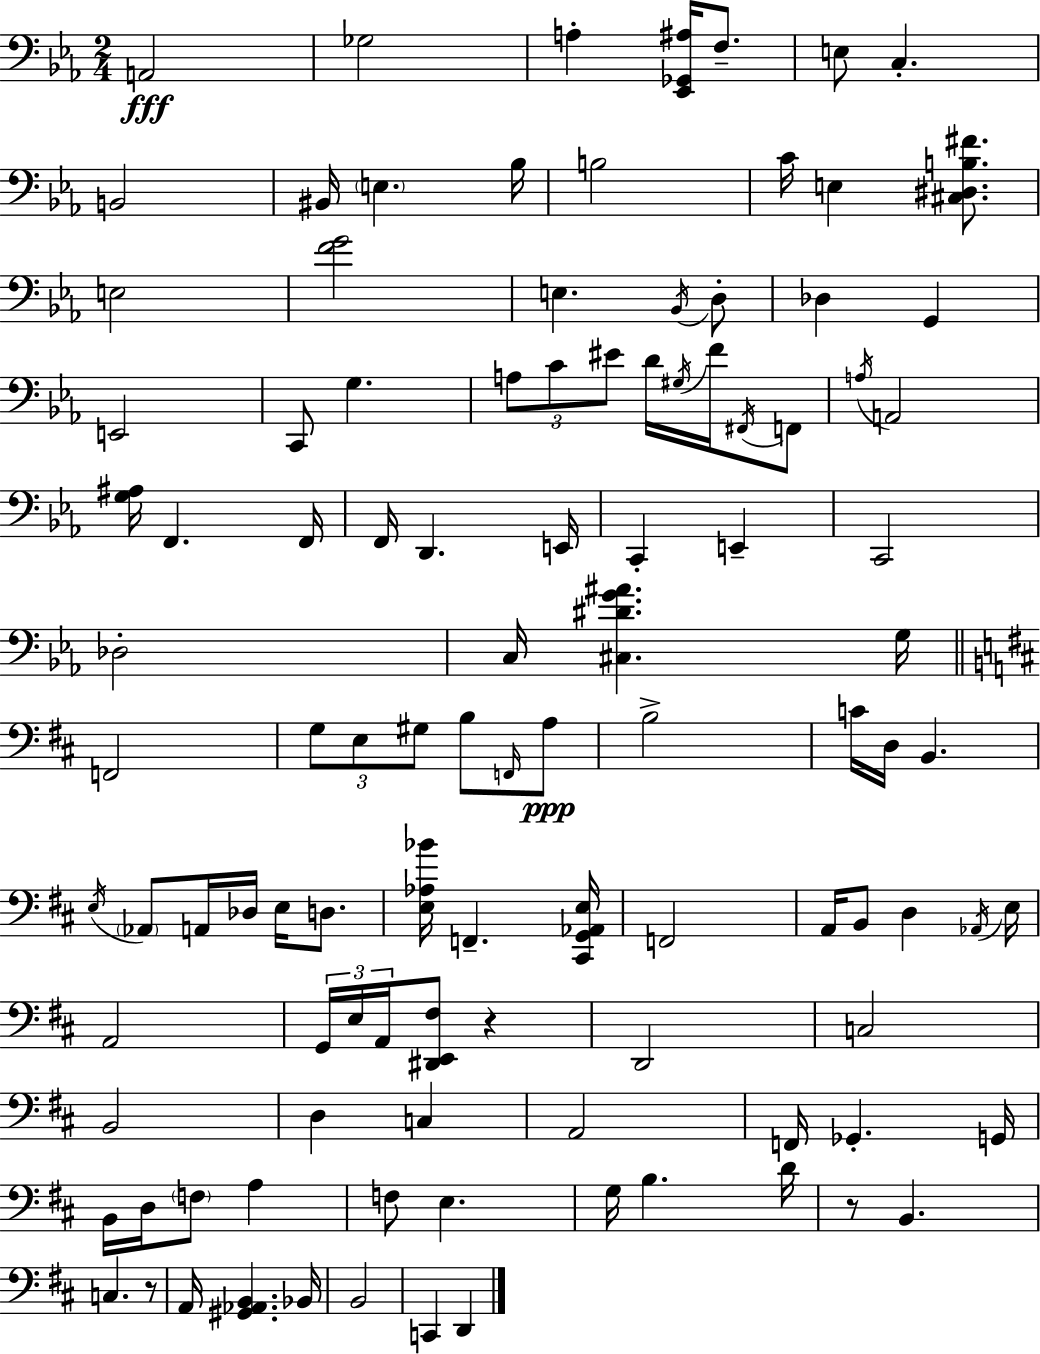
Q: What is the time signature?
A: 2/4